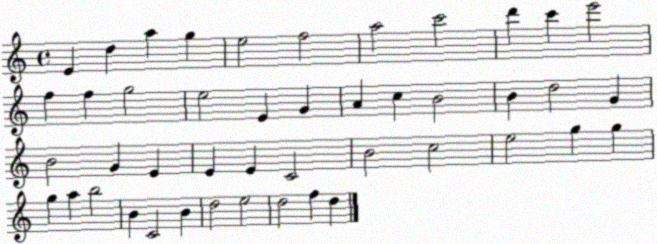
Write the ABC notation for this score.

X:1
T:
M:C
L:1/8
K:C
E2 d2 a2 g2 | e4 f4 | a4 c'4 | d'2 c'2 e'4 |
f2 f2 g4 | e4 E2 G2 | A2 c2 B4 | B2 d4 G2 |
B4 G2 E2 | E2 E2 C4 | B4 c4 | e4 g2 g2 |
g2 a2 b4 | B2 C4 B2 | d4 e4 | d4 f2 d2 |]